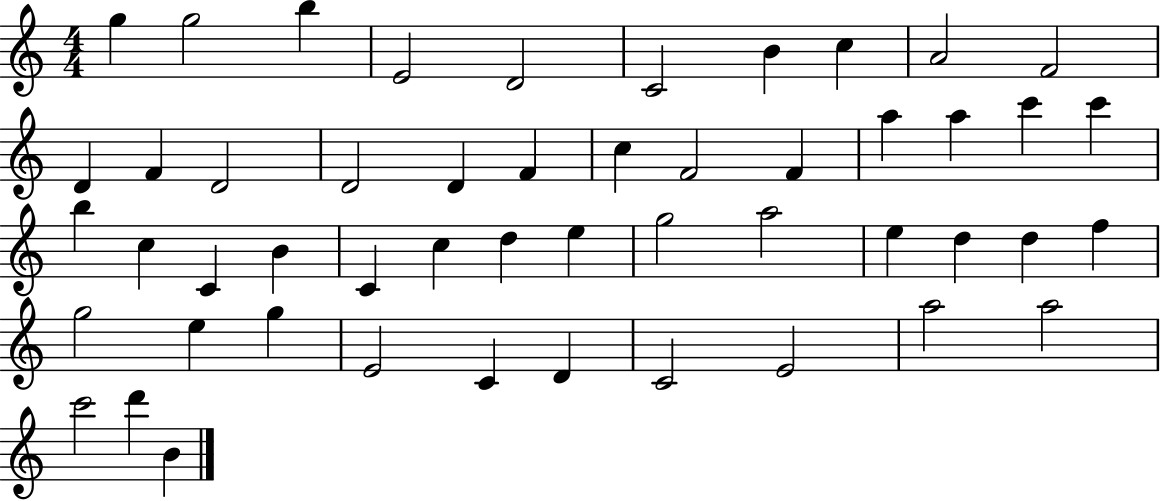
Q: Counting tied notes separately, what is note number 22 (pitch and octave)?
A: C6